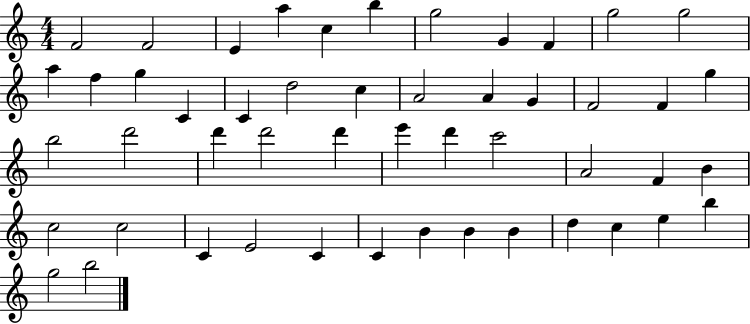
{
  \clef treble
  \numericTimeSignature
  \time 4/4
  \key c \major
  f'2 f'2 | e'4 a''4 c''4 b''4 | g''2 g'4 f'4 | g''2 g''2 | \break a''4 f''4 g''4 c'4 | c'4 d''2 c''4 | a'2 a'4 g'4 | f'2 f'4 g''4 | \break b''2 d'''2 | d'''4 d'''2 d'''4 | e'''4 d'''4 c'''2 | a'2 f'4 b'4 | \break c''2 c''2 | c'4 e'2 c'4 | c'4 b'4 b'4 b'4 | d''4 c''4 e''4 b''4 | \break g''2 b''2 | \bar "|."
}